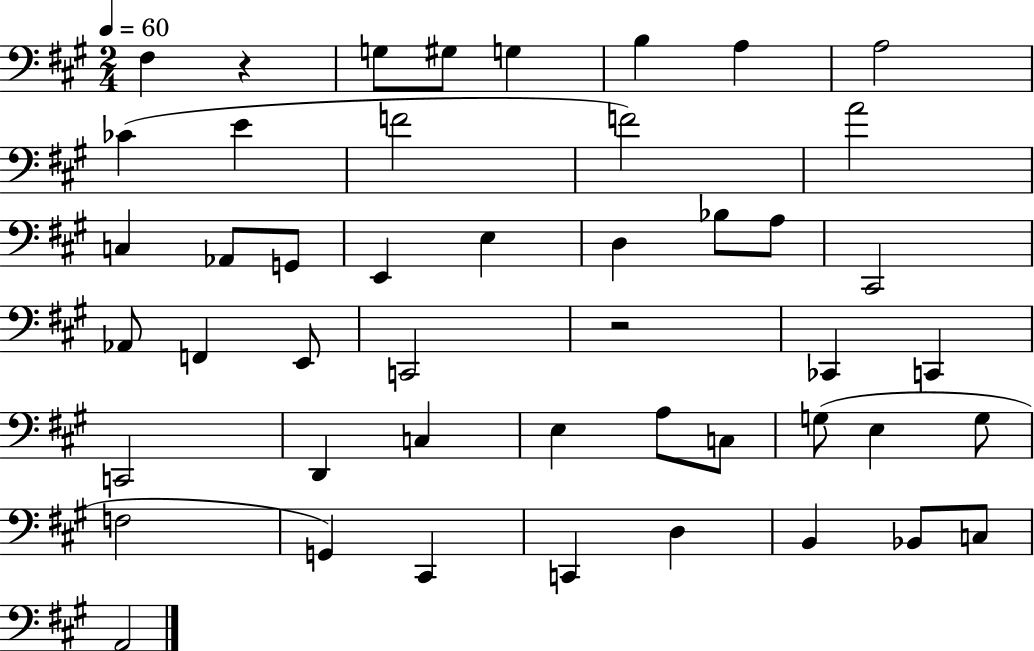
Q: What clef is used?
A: bass